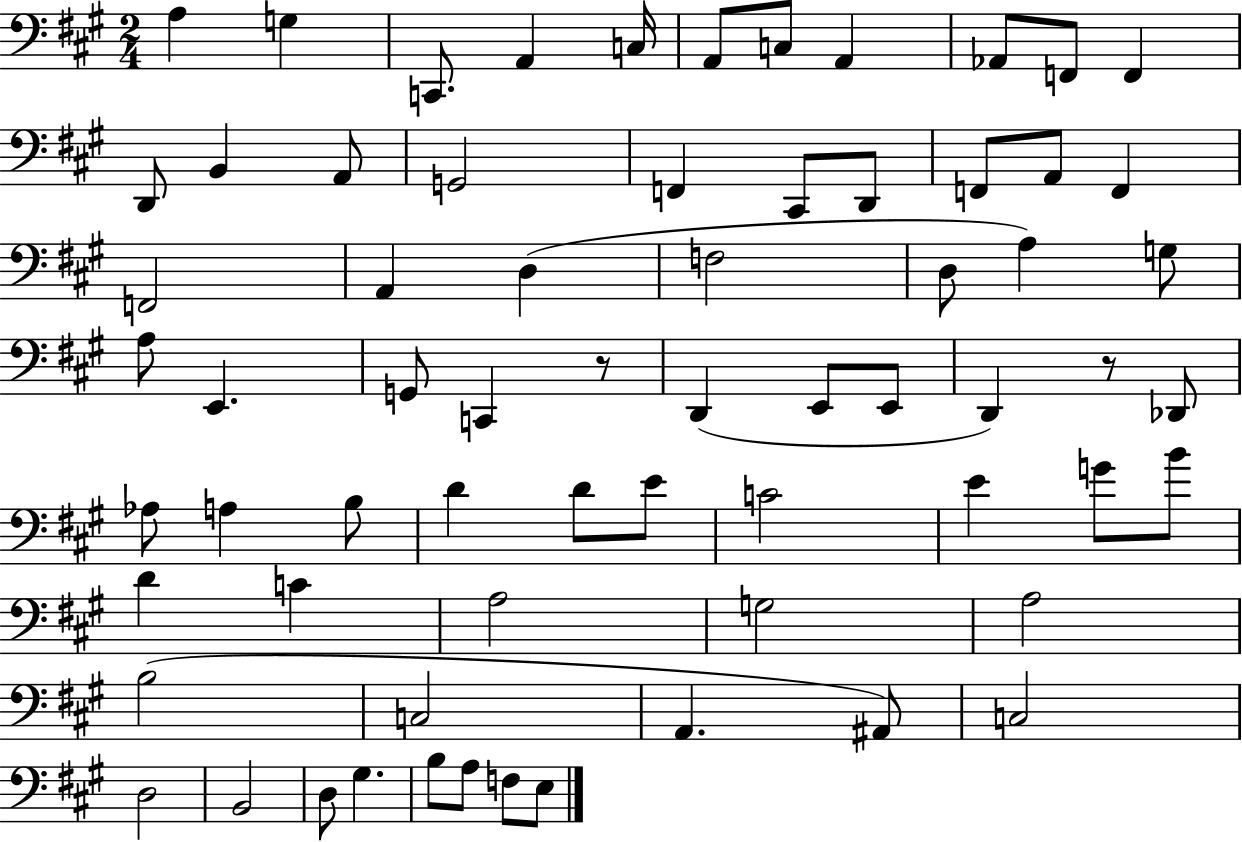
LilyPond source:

{
  \clef bass
  \numericTimeSignature
  \time 2/4
  \key a \major
  a4 g4 | c,8. a,4 c16 | a,8 c8 a,4 | aes,8 f,8 f,4 | \break d,8 b,4 a,8 | g,2 | f,4 cis,8 d,8 | f,8 a,8 f,4 | \break f,2 | a,4 d4( | f2 | d8 a4) g8 | \break a8 e,4. | g,8 c,4 r8 | d,4( e,8 e,8 | d,4) r8 des,8 | \break aes8 a4 b8 | d'4 d'8 e'8 | c'2 | e'4 g'8 b'8 | \break d'4 c'4 | a2 | g2 | a2 | \break b2( | c2 | a,4. ais,8) | c2 | \break d2 | b,2 | d8 gis4. | b8 a8 f8 e8 | \break \bar "|."
}